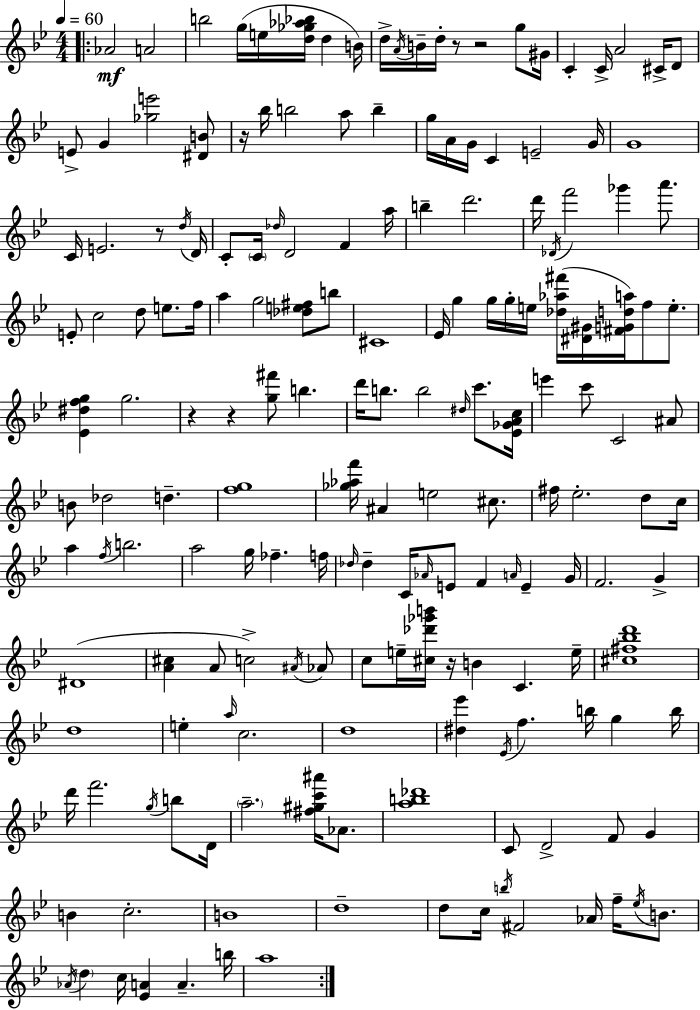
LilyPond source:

{
  \clef treble
  \numericTimeSignature
  \time 4/4
  \key bes \major
  \tempo 4 = 60
  \repeat volta 2 { \bar ".|:" aes'2\mf a'2 | b''2 g''16( e''16 <d'' ges'' aes'' bes''>16 d''4 b'16) | d''16-> \acciaccatura { a'16 } b'16-- d''16-. r8 r2 g''8 gis'16 | c'4-. c'16-> a'2 cis'16-> d'8 | \break e'8-> g'4 <ges'' e'''>2 <dis' b'>8 | r16 bes''16 b''2 a''8 b''4-- | g''16 a'16 g'16 c'4 e'2-- g'16 | g'1 | \break c'16 e'2. r8 \acciaccatura { d''16 } d'16 | c'8-. \parenthesize c'16 \grace { des''16 } d'2 f'4 a''16 | b''4-- d'''2. | d'''16 \acciaccatura { des'16 } f'''2 ges'''4 a'''8. | \break e'8-. c''2 d''8 e''8. f''16 | a''4 g''2 <des'' e'' fis''>8 b''8 | cis'1 | ees'16 g''4 g''16 g''16-. e''16 <des'' aes'' fis'''>16( <dis' gis'>16 <fis' g' d'' a''>16) f''8 e''8.-. | \break <ees' dis'' f'' g''>4 g''2. | r4 r4 <g'' fis'''>8 b''4. | d'''16 b''8. b''2 \grace { dis''16 } c'''8. <ees' ges' a' c''>16 | e'''4 c'''8 c'2 ais'8 | \break b'8 des''2 d''4.-- | <f'' g''>1 | <ges'' aes'' f'''>16 ais'4 e''2 cis''8. | fis''16 ees''2.-. d''8 c''16 | \break a''4 \acciaccatura { f''16 } b''2. | a''2 g''16 fes''4.-- f''16 | \grace { des''16 } des''4-- c'16 \grace { aes'16 } e'8 f'4 \grace { a'16 } e'4-- g'16 | f'2. g'4-> | \break dis'1( | <a' cis''>4 a'8 c''2->) \acciaccatura { ais'16 } aes'8 | c''8 e''16-- <cis'' des''' ges''' b'''>16 r16 b'4 c'4. e''16-- | <cis'' fis'' bes'' d'''>1 | \break d''1 | e''4-. \grace { a''16 } c''2. | d''1 | <dis'' ees'''>4 \acciaccatura { ees'16 } f''4. b''16 g''4 b''16 | \break d'''16 f'''2. \acciaccatura { g''16 } b''8 d'16 | \parenthesize a''2.-- <fis'' gis'' c''' ais'''>16 aes'8. | <a'' b'' des'''>1 | c'8 d'2-> f'8 g'4 | \break b'4 c''2.-. | b'1 | d''1-- | d''8 c''16 \acciaccatura { b''16 } fis'2 aes'16 f''16-- \acciaccatura { ees''16 } b'8. | \break \acciaccatura { aes'16 } \parenthesize d''4 c''16 <ees' a'>4 a'4.-- b''16 | a''1 | }
}